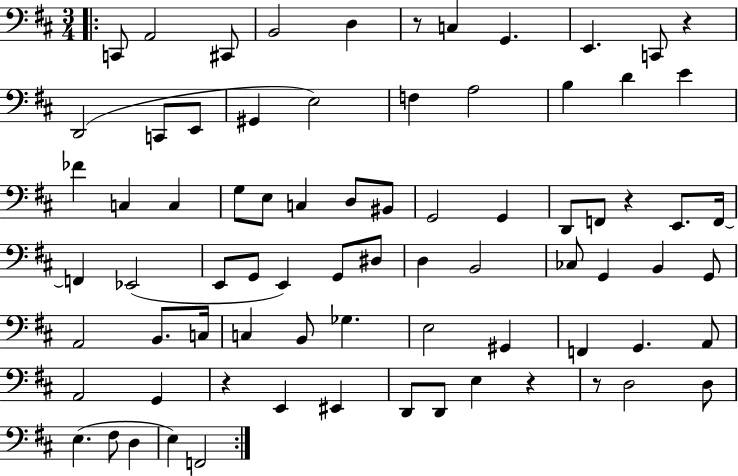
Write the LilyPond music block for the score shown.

{
  \clef bass
  \numericTimeSignature
  \time 3/4
  \key d \major
  \repeat volta 2 { \bar ".|:" c,8 a,2 cis,8 | b,2 d4 | r8 c4 g,4. | e,4. c,8 r4 | \break d,2( c,8 e,8 | gis,4 e2) | f4 a2 | b4 d'4 e'4 | \break fes'4 c4 c4 | g8 e8 c4 d8 bis,8 | g,2 g,4 | d,8 f,8 r4 e,8. f,16~ | \break f,4 ees,2( | e,8 g,8 e,4) g,8 dis8 | d4 b,2 | ces8 g,4 b,4 g,8 | \break a,2 b,8. c16 | c4 b,8 ges4. | e2 gis,4 | f,4 g,4. a,8 | \break a,2 g,4 | r4 e,4 eis,4 | d,8 d,8 e4 r4 | r8 d2 d8 | \break e4.( fis8 d4 | e4) f,2 | }
}